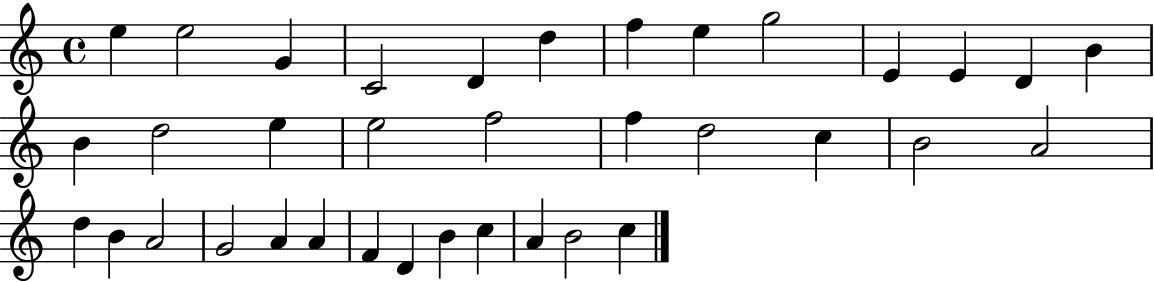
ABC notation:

X:1
T:
M:C
L:1/8
K:C
e2 e4 G2 | C4 D2 d2 | f2 e2 g4 | E2 E2 D2 B2 |
B2 d4 e2 | e4 f4 | f2 d4 c2 | B4 A4 |
d2 B2 A4 | G4 A2 A2 | F2 D2 B2 c2 | A2 B4 c2 |]